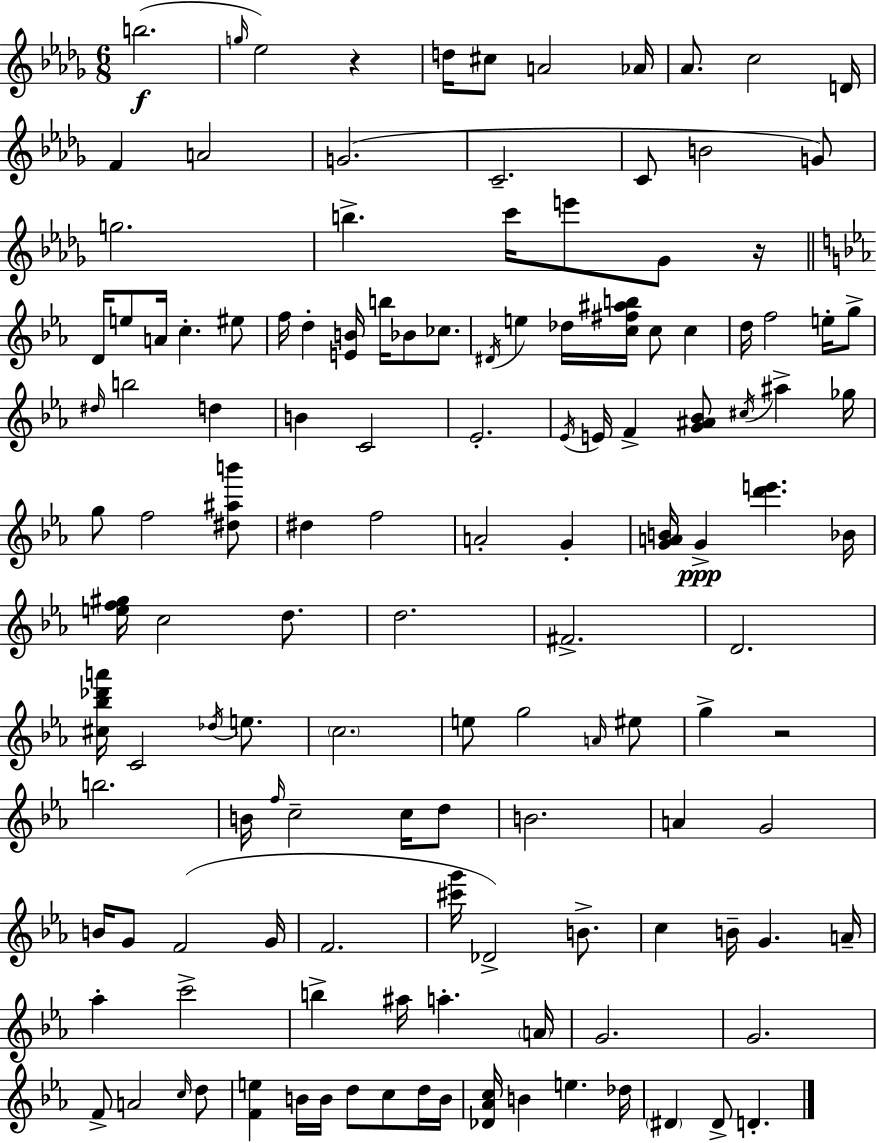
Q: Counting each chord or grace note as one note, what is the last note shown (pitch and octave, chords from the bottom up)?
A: D4